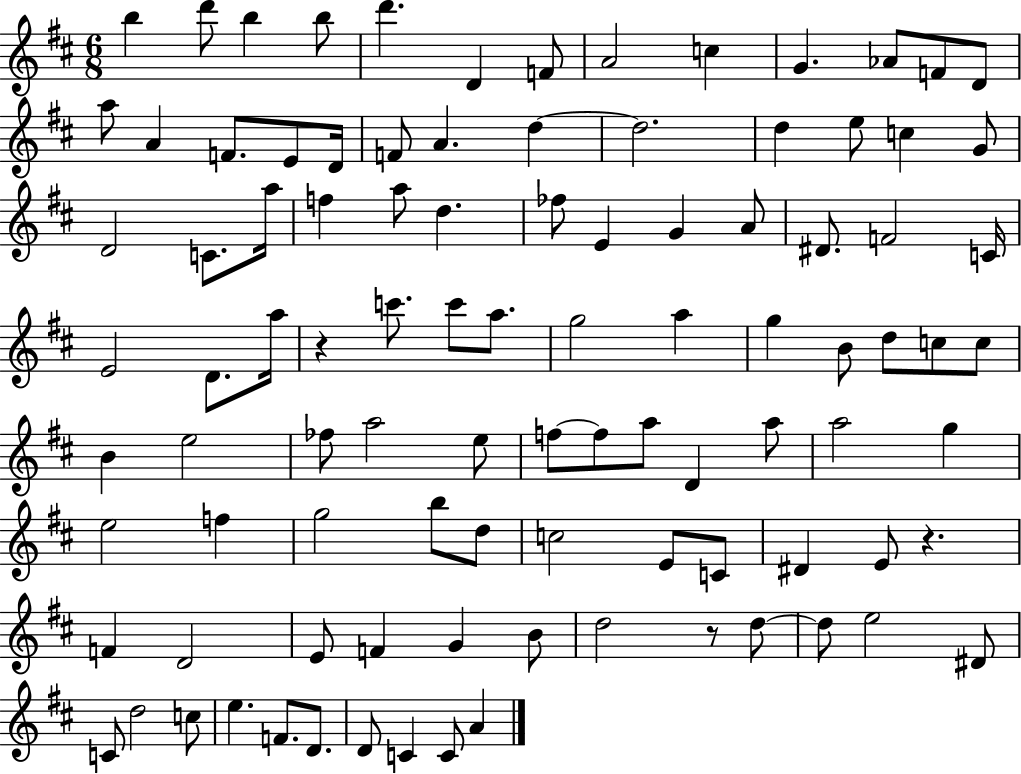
X:1
T:
M:6/8
L:1/8
K:D
b2 d' b2 b | d'3 D2 =F | A4 =c2 | G3 _A =F D |
a A2 =F3/2 E D/2 | =F A3 d2- | d6 | d2 e =c2 G |
D4 =C3/2 a/2 | =f2 a d3 | _f E2 G2 A | ^D3/2 =F4 =C/2 |
E4 D3/2 a/2 | z2 =c'3/2 =c' a3/2 | g4 a2 | g2 B d =c =c |
B2 e4 | _f a4 e | =f- =f a D2 a | a4 g2 |
e4 =f2 | g4 b d | =c4 E =C | ^D2 E z3 |
=F2 D4 | E =F2 G2 B | d4 z d- | d e4 ^D |
=C d4 =c | e3 =F3/2 D3/2 | D =C2 =C A2 |]